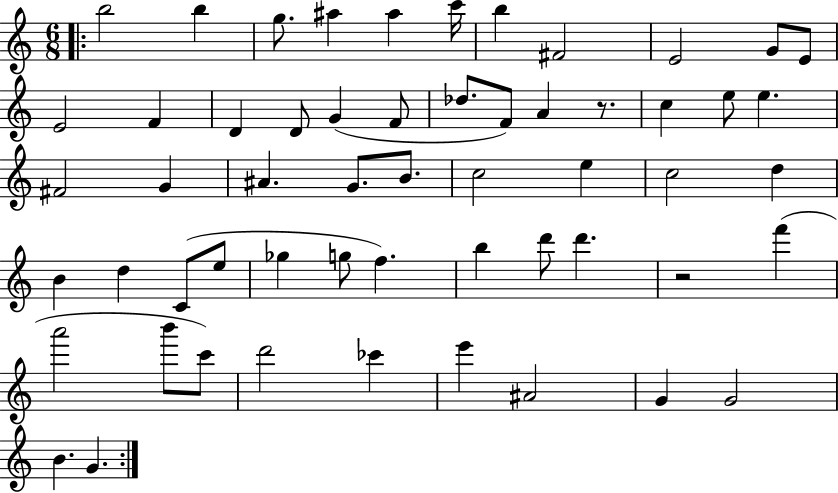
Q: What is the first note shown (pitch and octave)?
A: B5